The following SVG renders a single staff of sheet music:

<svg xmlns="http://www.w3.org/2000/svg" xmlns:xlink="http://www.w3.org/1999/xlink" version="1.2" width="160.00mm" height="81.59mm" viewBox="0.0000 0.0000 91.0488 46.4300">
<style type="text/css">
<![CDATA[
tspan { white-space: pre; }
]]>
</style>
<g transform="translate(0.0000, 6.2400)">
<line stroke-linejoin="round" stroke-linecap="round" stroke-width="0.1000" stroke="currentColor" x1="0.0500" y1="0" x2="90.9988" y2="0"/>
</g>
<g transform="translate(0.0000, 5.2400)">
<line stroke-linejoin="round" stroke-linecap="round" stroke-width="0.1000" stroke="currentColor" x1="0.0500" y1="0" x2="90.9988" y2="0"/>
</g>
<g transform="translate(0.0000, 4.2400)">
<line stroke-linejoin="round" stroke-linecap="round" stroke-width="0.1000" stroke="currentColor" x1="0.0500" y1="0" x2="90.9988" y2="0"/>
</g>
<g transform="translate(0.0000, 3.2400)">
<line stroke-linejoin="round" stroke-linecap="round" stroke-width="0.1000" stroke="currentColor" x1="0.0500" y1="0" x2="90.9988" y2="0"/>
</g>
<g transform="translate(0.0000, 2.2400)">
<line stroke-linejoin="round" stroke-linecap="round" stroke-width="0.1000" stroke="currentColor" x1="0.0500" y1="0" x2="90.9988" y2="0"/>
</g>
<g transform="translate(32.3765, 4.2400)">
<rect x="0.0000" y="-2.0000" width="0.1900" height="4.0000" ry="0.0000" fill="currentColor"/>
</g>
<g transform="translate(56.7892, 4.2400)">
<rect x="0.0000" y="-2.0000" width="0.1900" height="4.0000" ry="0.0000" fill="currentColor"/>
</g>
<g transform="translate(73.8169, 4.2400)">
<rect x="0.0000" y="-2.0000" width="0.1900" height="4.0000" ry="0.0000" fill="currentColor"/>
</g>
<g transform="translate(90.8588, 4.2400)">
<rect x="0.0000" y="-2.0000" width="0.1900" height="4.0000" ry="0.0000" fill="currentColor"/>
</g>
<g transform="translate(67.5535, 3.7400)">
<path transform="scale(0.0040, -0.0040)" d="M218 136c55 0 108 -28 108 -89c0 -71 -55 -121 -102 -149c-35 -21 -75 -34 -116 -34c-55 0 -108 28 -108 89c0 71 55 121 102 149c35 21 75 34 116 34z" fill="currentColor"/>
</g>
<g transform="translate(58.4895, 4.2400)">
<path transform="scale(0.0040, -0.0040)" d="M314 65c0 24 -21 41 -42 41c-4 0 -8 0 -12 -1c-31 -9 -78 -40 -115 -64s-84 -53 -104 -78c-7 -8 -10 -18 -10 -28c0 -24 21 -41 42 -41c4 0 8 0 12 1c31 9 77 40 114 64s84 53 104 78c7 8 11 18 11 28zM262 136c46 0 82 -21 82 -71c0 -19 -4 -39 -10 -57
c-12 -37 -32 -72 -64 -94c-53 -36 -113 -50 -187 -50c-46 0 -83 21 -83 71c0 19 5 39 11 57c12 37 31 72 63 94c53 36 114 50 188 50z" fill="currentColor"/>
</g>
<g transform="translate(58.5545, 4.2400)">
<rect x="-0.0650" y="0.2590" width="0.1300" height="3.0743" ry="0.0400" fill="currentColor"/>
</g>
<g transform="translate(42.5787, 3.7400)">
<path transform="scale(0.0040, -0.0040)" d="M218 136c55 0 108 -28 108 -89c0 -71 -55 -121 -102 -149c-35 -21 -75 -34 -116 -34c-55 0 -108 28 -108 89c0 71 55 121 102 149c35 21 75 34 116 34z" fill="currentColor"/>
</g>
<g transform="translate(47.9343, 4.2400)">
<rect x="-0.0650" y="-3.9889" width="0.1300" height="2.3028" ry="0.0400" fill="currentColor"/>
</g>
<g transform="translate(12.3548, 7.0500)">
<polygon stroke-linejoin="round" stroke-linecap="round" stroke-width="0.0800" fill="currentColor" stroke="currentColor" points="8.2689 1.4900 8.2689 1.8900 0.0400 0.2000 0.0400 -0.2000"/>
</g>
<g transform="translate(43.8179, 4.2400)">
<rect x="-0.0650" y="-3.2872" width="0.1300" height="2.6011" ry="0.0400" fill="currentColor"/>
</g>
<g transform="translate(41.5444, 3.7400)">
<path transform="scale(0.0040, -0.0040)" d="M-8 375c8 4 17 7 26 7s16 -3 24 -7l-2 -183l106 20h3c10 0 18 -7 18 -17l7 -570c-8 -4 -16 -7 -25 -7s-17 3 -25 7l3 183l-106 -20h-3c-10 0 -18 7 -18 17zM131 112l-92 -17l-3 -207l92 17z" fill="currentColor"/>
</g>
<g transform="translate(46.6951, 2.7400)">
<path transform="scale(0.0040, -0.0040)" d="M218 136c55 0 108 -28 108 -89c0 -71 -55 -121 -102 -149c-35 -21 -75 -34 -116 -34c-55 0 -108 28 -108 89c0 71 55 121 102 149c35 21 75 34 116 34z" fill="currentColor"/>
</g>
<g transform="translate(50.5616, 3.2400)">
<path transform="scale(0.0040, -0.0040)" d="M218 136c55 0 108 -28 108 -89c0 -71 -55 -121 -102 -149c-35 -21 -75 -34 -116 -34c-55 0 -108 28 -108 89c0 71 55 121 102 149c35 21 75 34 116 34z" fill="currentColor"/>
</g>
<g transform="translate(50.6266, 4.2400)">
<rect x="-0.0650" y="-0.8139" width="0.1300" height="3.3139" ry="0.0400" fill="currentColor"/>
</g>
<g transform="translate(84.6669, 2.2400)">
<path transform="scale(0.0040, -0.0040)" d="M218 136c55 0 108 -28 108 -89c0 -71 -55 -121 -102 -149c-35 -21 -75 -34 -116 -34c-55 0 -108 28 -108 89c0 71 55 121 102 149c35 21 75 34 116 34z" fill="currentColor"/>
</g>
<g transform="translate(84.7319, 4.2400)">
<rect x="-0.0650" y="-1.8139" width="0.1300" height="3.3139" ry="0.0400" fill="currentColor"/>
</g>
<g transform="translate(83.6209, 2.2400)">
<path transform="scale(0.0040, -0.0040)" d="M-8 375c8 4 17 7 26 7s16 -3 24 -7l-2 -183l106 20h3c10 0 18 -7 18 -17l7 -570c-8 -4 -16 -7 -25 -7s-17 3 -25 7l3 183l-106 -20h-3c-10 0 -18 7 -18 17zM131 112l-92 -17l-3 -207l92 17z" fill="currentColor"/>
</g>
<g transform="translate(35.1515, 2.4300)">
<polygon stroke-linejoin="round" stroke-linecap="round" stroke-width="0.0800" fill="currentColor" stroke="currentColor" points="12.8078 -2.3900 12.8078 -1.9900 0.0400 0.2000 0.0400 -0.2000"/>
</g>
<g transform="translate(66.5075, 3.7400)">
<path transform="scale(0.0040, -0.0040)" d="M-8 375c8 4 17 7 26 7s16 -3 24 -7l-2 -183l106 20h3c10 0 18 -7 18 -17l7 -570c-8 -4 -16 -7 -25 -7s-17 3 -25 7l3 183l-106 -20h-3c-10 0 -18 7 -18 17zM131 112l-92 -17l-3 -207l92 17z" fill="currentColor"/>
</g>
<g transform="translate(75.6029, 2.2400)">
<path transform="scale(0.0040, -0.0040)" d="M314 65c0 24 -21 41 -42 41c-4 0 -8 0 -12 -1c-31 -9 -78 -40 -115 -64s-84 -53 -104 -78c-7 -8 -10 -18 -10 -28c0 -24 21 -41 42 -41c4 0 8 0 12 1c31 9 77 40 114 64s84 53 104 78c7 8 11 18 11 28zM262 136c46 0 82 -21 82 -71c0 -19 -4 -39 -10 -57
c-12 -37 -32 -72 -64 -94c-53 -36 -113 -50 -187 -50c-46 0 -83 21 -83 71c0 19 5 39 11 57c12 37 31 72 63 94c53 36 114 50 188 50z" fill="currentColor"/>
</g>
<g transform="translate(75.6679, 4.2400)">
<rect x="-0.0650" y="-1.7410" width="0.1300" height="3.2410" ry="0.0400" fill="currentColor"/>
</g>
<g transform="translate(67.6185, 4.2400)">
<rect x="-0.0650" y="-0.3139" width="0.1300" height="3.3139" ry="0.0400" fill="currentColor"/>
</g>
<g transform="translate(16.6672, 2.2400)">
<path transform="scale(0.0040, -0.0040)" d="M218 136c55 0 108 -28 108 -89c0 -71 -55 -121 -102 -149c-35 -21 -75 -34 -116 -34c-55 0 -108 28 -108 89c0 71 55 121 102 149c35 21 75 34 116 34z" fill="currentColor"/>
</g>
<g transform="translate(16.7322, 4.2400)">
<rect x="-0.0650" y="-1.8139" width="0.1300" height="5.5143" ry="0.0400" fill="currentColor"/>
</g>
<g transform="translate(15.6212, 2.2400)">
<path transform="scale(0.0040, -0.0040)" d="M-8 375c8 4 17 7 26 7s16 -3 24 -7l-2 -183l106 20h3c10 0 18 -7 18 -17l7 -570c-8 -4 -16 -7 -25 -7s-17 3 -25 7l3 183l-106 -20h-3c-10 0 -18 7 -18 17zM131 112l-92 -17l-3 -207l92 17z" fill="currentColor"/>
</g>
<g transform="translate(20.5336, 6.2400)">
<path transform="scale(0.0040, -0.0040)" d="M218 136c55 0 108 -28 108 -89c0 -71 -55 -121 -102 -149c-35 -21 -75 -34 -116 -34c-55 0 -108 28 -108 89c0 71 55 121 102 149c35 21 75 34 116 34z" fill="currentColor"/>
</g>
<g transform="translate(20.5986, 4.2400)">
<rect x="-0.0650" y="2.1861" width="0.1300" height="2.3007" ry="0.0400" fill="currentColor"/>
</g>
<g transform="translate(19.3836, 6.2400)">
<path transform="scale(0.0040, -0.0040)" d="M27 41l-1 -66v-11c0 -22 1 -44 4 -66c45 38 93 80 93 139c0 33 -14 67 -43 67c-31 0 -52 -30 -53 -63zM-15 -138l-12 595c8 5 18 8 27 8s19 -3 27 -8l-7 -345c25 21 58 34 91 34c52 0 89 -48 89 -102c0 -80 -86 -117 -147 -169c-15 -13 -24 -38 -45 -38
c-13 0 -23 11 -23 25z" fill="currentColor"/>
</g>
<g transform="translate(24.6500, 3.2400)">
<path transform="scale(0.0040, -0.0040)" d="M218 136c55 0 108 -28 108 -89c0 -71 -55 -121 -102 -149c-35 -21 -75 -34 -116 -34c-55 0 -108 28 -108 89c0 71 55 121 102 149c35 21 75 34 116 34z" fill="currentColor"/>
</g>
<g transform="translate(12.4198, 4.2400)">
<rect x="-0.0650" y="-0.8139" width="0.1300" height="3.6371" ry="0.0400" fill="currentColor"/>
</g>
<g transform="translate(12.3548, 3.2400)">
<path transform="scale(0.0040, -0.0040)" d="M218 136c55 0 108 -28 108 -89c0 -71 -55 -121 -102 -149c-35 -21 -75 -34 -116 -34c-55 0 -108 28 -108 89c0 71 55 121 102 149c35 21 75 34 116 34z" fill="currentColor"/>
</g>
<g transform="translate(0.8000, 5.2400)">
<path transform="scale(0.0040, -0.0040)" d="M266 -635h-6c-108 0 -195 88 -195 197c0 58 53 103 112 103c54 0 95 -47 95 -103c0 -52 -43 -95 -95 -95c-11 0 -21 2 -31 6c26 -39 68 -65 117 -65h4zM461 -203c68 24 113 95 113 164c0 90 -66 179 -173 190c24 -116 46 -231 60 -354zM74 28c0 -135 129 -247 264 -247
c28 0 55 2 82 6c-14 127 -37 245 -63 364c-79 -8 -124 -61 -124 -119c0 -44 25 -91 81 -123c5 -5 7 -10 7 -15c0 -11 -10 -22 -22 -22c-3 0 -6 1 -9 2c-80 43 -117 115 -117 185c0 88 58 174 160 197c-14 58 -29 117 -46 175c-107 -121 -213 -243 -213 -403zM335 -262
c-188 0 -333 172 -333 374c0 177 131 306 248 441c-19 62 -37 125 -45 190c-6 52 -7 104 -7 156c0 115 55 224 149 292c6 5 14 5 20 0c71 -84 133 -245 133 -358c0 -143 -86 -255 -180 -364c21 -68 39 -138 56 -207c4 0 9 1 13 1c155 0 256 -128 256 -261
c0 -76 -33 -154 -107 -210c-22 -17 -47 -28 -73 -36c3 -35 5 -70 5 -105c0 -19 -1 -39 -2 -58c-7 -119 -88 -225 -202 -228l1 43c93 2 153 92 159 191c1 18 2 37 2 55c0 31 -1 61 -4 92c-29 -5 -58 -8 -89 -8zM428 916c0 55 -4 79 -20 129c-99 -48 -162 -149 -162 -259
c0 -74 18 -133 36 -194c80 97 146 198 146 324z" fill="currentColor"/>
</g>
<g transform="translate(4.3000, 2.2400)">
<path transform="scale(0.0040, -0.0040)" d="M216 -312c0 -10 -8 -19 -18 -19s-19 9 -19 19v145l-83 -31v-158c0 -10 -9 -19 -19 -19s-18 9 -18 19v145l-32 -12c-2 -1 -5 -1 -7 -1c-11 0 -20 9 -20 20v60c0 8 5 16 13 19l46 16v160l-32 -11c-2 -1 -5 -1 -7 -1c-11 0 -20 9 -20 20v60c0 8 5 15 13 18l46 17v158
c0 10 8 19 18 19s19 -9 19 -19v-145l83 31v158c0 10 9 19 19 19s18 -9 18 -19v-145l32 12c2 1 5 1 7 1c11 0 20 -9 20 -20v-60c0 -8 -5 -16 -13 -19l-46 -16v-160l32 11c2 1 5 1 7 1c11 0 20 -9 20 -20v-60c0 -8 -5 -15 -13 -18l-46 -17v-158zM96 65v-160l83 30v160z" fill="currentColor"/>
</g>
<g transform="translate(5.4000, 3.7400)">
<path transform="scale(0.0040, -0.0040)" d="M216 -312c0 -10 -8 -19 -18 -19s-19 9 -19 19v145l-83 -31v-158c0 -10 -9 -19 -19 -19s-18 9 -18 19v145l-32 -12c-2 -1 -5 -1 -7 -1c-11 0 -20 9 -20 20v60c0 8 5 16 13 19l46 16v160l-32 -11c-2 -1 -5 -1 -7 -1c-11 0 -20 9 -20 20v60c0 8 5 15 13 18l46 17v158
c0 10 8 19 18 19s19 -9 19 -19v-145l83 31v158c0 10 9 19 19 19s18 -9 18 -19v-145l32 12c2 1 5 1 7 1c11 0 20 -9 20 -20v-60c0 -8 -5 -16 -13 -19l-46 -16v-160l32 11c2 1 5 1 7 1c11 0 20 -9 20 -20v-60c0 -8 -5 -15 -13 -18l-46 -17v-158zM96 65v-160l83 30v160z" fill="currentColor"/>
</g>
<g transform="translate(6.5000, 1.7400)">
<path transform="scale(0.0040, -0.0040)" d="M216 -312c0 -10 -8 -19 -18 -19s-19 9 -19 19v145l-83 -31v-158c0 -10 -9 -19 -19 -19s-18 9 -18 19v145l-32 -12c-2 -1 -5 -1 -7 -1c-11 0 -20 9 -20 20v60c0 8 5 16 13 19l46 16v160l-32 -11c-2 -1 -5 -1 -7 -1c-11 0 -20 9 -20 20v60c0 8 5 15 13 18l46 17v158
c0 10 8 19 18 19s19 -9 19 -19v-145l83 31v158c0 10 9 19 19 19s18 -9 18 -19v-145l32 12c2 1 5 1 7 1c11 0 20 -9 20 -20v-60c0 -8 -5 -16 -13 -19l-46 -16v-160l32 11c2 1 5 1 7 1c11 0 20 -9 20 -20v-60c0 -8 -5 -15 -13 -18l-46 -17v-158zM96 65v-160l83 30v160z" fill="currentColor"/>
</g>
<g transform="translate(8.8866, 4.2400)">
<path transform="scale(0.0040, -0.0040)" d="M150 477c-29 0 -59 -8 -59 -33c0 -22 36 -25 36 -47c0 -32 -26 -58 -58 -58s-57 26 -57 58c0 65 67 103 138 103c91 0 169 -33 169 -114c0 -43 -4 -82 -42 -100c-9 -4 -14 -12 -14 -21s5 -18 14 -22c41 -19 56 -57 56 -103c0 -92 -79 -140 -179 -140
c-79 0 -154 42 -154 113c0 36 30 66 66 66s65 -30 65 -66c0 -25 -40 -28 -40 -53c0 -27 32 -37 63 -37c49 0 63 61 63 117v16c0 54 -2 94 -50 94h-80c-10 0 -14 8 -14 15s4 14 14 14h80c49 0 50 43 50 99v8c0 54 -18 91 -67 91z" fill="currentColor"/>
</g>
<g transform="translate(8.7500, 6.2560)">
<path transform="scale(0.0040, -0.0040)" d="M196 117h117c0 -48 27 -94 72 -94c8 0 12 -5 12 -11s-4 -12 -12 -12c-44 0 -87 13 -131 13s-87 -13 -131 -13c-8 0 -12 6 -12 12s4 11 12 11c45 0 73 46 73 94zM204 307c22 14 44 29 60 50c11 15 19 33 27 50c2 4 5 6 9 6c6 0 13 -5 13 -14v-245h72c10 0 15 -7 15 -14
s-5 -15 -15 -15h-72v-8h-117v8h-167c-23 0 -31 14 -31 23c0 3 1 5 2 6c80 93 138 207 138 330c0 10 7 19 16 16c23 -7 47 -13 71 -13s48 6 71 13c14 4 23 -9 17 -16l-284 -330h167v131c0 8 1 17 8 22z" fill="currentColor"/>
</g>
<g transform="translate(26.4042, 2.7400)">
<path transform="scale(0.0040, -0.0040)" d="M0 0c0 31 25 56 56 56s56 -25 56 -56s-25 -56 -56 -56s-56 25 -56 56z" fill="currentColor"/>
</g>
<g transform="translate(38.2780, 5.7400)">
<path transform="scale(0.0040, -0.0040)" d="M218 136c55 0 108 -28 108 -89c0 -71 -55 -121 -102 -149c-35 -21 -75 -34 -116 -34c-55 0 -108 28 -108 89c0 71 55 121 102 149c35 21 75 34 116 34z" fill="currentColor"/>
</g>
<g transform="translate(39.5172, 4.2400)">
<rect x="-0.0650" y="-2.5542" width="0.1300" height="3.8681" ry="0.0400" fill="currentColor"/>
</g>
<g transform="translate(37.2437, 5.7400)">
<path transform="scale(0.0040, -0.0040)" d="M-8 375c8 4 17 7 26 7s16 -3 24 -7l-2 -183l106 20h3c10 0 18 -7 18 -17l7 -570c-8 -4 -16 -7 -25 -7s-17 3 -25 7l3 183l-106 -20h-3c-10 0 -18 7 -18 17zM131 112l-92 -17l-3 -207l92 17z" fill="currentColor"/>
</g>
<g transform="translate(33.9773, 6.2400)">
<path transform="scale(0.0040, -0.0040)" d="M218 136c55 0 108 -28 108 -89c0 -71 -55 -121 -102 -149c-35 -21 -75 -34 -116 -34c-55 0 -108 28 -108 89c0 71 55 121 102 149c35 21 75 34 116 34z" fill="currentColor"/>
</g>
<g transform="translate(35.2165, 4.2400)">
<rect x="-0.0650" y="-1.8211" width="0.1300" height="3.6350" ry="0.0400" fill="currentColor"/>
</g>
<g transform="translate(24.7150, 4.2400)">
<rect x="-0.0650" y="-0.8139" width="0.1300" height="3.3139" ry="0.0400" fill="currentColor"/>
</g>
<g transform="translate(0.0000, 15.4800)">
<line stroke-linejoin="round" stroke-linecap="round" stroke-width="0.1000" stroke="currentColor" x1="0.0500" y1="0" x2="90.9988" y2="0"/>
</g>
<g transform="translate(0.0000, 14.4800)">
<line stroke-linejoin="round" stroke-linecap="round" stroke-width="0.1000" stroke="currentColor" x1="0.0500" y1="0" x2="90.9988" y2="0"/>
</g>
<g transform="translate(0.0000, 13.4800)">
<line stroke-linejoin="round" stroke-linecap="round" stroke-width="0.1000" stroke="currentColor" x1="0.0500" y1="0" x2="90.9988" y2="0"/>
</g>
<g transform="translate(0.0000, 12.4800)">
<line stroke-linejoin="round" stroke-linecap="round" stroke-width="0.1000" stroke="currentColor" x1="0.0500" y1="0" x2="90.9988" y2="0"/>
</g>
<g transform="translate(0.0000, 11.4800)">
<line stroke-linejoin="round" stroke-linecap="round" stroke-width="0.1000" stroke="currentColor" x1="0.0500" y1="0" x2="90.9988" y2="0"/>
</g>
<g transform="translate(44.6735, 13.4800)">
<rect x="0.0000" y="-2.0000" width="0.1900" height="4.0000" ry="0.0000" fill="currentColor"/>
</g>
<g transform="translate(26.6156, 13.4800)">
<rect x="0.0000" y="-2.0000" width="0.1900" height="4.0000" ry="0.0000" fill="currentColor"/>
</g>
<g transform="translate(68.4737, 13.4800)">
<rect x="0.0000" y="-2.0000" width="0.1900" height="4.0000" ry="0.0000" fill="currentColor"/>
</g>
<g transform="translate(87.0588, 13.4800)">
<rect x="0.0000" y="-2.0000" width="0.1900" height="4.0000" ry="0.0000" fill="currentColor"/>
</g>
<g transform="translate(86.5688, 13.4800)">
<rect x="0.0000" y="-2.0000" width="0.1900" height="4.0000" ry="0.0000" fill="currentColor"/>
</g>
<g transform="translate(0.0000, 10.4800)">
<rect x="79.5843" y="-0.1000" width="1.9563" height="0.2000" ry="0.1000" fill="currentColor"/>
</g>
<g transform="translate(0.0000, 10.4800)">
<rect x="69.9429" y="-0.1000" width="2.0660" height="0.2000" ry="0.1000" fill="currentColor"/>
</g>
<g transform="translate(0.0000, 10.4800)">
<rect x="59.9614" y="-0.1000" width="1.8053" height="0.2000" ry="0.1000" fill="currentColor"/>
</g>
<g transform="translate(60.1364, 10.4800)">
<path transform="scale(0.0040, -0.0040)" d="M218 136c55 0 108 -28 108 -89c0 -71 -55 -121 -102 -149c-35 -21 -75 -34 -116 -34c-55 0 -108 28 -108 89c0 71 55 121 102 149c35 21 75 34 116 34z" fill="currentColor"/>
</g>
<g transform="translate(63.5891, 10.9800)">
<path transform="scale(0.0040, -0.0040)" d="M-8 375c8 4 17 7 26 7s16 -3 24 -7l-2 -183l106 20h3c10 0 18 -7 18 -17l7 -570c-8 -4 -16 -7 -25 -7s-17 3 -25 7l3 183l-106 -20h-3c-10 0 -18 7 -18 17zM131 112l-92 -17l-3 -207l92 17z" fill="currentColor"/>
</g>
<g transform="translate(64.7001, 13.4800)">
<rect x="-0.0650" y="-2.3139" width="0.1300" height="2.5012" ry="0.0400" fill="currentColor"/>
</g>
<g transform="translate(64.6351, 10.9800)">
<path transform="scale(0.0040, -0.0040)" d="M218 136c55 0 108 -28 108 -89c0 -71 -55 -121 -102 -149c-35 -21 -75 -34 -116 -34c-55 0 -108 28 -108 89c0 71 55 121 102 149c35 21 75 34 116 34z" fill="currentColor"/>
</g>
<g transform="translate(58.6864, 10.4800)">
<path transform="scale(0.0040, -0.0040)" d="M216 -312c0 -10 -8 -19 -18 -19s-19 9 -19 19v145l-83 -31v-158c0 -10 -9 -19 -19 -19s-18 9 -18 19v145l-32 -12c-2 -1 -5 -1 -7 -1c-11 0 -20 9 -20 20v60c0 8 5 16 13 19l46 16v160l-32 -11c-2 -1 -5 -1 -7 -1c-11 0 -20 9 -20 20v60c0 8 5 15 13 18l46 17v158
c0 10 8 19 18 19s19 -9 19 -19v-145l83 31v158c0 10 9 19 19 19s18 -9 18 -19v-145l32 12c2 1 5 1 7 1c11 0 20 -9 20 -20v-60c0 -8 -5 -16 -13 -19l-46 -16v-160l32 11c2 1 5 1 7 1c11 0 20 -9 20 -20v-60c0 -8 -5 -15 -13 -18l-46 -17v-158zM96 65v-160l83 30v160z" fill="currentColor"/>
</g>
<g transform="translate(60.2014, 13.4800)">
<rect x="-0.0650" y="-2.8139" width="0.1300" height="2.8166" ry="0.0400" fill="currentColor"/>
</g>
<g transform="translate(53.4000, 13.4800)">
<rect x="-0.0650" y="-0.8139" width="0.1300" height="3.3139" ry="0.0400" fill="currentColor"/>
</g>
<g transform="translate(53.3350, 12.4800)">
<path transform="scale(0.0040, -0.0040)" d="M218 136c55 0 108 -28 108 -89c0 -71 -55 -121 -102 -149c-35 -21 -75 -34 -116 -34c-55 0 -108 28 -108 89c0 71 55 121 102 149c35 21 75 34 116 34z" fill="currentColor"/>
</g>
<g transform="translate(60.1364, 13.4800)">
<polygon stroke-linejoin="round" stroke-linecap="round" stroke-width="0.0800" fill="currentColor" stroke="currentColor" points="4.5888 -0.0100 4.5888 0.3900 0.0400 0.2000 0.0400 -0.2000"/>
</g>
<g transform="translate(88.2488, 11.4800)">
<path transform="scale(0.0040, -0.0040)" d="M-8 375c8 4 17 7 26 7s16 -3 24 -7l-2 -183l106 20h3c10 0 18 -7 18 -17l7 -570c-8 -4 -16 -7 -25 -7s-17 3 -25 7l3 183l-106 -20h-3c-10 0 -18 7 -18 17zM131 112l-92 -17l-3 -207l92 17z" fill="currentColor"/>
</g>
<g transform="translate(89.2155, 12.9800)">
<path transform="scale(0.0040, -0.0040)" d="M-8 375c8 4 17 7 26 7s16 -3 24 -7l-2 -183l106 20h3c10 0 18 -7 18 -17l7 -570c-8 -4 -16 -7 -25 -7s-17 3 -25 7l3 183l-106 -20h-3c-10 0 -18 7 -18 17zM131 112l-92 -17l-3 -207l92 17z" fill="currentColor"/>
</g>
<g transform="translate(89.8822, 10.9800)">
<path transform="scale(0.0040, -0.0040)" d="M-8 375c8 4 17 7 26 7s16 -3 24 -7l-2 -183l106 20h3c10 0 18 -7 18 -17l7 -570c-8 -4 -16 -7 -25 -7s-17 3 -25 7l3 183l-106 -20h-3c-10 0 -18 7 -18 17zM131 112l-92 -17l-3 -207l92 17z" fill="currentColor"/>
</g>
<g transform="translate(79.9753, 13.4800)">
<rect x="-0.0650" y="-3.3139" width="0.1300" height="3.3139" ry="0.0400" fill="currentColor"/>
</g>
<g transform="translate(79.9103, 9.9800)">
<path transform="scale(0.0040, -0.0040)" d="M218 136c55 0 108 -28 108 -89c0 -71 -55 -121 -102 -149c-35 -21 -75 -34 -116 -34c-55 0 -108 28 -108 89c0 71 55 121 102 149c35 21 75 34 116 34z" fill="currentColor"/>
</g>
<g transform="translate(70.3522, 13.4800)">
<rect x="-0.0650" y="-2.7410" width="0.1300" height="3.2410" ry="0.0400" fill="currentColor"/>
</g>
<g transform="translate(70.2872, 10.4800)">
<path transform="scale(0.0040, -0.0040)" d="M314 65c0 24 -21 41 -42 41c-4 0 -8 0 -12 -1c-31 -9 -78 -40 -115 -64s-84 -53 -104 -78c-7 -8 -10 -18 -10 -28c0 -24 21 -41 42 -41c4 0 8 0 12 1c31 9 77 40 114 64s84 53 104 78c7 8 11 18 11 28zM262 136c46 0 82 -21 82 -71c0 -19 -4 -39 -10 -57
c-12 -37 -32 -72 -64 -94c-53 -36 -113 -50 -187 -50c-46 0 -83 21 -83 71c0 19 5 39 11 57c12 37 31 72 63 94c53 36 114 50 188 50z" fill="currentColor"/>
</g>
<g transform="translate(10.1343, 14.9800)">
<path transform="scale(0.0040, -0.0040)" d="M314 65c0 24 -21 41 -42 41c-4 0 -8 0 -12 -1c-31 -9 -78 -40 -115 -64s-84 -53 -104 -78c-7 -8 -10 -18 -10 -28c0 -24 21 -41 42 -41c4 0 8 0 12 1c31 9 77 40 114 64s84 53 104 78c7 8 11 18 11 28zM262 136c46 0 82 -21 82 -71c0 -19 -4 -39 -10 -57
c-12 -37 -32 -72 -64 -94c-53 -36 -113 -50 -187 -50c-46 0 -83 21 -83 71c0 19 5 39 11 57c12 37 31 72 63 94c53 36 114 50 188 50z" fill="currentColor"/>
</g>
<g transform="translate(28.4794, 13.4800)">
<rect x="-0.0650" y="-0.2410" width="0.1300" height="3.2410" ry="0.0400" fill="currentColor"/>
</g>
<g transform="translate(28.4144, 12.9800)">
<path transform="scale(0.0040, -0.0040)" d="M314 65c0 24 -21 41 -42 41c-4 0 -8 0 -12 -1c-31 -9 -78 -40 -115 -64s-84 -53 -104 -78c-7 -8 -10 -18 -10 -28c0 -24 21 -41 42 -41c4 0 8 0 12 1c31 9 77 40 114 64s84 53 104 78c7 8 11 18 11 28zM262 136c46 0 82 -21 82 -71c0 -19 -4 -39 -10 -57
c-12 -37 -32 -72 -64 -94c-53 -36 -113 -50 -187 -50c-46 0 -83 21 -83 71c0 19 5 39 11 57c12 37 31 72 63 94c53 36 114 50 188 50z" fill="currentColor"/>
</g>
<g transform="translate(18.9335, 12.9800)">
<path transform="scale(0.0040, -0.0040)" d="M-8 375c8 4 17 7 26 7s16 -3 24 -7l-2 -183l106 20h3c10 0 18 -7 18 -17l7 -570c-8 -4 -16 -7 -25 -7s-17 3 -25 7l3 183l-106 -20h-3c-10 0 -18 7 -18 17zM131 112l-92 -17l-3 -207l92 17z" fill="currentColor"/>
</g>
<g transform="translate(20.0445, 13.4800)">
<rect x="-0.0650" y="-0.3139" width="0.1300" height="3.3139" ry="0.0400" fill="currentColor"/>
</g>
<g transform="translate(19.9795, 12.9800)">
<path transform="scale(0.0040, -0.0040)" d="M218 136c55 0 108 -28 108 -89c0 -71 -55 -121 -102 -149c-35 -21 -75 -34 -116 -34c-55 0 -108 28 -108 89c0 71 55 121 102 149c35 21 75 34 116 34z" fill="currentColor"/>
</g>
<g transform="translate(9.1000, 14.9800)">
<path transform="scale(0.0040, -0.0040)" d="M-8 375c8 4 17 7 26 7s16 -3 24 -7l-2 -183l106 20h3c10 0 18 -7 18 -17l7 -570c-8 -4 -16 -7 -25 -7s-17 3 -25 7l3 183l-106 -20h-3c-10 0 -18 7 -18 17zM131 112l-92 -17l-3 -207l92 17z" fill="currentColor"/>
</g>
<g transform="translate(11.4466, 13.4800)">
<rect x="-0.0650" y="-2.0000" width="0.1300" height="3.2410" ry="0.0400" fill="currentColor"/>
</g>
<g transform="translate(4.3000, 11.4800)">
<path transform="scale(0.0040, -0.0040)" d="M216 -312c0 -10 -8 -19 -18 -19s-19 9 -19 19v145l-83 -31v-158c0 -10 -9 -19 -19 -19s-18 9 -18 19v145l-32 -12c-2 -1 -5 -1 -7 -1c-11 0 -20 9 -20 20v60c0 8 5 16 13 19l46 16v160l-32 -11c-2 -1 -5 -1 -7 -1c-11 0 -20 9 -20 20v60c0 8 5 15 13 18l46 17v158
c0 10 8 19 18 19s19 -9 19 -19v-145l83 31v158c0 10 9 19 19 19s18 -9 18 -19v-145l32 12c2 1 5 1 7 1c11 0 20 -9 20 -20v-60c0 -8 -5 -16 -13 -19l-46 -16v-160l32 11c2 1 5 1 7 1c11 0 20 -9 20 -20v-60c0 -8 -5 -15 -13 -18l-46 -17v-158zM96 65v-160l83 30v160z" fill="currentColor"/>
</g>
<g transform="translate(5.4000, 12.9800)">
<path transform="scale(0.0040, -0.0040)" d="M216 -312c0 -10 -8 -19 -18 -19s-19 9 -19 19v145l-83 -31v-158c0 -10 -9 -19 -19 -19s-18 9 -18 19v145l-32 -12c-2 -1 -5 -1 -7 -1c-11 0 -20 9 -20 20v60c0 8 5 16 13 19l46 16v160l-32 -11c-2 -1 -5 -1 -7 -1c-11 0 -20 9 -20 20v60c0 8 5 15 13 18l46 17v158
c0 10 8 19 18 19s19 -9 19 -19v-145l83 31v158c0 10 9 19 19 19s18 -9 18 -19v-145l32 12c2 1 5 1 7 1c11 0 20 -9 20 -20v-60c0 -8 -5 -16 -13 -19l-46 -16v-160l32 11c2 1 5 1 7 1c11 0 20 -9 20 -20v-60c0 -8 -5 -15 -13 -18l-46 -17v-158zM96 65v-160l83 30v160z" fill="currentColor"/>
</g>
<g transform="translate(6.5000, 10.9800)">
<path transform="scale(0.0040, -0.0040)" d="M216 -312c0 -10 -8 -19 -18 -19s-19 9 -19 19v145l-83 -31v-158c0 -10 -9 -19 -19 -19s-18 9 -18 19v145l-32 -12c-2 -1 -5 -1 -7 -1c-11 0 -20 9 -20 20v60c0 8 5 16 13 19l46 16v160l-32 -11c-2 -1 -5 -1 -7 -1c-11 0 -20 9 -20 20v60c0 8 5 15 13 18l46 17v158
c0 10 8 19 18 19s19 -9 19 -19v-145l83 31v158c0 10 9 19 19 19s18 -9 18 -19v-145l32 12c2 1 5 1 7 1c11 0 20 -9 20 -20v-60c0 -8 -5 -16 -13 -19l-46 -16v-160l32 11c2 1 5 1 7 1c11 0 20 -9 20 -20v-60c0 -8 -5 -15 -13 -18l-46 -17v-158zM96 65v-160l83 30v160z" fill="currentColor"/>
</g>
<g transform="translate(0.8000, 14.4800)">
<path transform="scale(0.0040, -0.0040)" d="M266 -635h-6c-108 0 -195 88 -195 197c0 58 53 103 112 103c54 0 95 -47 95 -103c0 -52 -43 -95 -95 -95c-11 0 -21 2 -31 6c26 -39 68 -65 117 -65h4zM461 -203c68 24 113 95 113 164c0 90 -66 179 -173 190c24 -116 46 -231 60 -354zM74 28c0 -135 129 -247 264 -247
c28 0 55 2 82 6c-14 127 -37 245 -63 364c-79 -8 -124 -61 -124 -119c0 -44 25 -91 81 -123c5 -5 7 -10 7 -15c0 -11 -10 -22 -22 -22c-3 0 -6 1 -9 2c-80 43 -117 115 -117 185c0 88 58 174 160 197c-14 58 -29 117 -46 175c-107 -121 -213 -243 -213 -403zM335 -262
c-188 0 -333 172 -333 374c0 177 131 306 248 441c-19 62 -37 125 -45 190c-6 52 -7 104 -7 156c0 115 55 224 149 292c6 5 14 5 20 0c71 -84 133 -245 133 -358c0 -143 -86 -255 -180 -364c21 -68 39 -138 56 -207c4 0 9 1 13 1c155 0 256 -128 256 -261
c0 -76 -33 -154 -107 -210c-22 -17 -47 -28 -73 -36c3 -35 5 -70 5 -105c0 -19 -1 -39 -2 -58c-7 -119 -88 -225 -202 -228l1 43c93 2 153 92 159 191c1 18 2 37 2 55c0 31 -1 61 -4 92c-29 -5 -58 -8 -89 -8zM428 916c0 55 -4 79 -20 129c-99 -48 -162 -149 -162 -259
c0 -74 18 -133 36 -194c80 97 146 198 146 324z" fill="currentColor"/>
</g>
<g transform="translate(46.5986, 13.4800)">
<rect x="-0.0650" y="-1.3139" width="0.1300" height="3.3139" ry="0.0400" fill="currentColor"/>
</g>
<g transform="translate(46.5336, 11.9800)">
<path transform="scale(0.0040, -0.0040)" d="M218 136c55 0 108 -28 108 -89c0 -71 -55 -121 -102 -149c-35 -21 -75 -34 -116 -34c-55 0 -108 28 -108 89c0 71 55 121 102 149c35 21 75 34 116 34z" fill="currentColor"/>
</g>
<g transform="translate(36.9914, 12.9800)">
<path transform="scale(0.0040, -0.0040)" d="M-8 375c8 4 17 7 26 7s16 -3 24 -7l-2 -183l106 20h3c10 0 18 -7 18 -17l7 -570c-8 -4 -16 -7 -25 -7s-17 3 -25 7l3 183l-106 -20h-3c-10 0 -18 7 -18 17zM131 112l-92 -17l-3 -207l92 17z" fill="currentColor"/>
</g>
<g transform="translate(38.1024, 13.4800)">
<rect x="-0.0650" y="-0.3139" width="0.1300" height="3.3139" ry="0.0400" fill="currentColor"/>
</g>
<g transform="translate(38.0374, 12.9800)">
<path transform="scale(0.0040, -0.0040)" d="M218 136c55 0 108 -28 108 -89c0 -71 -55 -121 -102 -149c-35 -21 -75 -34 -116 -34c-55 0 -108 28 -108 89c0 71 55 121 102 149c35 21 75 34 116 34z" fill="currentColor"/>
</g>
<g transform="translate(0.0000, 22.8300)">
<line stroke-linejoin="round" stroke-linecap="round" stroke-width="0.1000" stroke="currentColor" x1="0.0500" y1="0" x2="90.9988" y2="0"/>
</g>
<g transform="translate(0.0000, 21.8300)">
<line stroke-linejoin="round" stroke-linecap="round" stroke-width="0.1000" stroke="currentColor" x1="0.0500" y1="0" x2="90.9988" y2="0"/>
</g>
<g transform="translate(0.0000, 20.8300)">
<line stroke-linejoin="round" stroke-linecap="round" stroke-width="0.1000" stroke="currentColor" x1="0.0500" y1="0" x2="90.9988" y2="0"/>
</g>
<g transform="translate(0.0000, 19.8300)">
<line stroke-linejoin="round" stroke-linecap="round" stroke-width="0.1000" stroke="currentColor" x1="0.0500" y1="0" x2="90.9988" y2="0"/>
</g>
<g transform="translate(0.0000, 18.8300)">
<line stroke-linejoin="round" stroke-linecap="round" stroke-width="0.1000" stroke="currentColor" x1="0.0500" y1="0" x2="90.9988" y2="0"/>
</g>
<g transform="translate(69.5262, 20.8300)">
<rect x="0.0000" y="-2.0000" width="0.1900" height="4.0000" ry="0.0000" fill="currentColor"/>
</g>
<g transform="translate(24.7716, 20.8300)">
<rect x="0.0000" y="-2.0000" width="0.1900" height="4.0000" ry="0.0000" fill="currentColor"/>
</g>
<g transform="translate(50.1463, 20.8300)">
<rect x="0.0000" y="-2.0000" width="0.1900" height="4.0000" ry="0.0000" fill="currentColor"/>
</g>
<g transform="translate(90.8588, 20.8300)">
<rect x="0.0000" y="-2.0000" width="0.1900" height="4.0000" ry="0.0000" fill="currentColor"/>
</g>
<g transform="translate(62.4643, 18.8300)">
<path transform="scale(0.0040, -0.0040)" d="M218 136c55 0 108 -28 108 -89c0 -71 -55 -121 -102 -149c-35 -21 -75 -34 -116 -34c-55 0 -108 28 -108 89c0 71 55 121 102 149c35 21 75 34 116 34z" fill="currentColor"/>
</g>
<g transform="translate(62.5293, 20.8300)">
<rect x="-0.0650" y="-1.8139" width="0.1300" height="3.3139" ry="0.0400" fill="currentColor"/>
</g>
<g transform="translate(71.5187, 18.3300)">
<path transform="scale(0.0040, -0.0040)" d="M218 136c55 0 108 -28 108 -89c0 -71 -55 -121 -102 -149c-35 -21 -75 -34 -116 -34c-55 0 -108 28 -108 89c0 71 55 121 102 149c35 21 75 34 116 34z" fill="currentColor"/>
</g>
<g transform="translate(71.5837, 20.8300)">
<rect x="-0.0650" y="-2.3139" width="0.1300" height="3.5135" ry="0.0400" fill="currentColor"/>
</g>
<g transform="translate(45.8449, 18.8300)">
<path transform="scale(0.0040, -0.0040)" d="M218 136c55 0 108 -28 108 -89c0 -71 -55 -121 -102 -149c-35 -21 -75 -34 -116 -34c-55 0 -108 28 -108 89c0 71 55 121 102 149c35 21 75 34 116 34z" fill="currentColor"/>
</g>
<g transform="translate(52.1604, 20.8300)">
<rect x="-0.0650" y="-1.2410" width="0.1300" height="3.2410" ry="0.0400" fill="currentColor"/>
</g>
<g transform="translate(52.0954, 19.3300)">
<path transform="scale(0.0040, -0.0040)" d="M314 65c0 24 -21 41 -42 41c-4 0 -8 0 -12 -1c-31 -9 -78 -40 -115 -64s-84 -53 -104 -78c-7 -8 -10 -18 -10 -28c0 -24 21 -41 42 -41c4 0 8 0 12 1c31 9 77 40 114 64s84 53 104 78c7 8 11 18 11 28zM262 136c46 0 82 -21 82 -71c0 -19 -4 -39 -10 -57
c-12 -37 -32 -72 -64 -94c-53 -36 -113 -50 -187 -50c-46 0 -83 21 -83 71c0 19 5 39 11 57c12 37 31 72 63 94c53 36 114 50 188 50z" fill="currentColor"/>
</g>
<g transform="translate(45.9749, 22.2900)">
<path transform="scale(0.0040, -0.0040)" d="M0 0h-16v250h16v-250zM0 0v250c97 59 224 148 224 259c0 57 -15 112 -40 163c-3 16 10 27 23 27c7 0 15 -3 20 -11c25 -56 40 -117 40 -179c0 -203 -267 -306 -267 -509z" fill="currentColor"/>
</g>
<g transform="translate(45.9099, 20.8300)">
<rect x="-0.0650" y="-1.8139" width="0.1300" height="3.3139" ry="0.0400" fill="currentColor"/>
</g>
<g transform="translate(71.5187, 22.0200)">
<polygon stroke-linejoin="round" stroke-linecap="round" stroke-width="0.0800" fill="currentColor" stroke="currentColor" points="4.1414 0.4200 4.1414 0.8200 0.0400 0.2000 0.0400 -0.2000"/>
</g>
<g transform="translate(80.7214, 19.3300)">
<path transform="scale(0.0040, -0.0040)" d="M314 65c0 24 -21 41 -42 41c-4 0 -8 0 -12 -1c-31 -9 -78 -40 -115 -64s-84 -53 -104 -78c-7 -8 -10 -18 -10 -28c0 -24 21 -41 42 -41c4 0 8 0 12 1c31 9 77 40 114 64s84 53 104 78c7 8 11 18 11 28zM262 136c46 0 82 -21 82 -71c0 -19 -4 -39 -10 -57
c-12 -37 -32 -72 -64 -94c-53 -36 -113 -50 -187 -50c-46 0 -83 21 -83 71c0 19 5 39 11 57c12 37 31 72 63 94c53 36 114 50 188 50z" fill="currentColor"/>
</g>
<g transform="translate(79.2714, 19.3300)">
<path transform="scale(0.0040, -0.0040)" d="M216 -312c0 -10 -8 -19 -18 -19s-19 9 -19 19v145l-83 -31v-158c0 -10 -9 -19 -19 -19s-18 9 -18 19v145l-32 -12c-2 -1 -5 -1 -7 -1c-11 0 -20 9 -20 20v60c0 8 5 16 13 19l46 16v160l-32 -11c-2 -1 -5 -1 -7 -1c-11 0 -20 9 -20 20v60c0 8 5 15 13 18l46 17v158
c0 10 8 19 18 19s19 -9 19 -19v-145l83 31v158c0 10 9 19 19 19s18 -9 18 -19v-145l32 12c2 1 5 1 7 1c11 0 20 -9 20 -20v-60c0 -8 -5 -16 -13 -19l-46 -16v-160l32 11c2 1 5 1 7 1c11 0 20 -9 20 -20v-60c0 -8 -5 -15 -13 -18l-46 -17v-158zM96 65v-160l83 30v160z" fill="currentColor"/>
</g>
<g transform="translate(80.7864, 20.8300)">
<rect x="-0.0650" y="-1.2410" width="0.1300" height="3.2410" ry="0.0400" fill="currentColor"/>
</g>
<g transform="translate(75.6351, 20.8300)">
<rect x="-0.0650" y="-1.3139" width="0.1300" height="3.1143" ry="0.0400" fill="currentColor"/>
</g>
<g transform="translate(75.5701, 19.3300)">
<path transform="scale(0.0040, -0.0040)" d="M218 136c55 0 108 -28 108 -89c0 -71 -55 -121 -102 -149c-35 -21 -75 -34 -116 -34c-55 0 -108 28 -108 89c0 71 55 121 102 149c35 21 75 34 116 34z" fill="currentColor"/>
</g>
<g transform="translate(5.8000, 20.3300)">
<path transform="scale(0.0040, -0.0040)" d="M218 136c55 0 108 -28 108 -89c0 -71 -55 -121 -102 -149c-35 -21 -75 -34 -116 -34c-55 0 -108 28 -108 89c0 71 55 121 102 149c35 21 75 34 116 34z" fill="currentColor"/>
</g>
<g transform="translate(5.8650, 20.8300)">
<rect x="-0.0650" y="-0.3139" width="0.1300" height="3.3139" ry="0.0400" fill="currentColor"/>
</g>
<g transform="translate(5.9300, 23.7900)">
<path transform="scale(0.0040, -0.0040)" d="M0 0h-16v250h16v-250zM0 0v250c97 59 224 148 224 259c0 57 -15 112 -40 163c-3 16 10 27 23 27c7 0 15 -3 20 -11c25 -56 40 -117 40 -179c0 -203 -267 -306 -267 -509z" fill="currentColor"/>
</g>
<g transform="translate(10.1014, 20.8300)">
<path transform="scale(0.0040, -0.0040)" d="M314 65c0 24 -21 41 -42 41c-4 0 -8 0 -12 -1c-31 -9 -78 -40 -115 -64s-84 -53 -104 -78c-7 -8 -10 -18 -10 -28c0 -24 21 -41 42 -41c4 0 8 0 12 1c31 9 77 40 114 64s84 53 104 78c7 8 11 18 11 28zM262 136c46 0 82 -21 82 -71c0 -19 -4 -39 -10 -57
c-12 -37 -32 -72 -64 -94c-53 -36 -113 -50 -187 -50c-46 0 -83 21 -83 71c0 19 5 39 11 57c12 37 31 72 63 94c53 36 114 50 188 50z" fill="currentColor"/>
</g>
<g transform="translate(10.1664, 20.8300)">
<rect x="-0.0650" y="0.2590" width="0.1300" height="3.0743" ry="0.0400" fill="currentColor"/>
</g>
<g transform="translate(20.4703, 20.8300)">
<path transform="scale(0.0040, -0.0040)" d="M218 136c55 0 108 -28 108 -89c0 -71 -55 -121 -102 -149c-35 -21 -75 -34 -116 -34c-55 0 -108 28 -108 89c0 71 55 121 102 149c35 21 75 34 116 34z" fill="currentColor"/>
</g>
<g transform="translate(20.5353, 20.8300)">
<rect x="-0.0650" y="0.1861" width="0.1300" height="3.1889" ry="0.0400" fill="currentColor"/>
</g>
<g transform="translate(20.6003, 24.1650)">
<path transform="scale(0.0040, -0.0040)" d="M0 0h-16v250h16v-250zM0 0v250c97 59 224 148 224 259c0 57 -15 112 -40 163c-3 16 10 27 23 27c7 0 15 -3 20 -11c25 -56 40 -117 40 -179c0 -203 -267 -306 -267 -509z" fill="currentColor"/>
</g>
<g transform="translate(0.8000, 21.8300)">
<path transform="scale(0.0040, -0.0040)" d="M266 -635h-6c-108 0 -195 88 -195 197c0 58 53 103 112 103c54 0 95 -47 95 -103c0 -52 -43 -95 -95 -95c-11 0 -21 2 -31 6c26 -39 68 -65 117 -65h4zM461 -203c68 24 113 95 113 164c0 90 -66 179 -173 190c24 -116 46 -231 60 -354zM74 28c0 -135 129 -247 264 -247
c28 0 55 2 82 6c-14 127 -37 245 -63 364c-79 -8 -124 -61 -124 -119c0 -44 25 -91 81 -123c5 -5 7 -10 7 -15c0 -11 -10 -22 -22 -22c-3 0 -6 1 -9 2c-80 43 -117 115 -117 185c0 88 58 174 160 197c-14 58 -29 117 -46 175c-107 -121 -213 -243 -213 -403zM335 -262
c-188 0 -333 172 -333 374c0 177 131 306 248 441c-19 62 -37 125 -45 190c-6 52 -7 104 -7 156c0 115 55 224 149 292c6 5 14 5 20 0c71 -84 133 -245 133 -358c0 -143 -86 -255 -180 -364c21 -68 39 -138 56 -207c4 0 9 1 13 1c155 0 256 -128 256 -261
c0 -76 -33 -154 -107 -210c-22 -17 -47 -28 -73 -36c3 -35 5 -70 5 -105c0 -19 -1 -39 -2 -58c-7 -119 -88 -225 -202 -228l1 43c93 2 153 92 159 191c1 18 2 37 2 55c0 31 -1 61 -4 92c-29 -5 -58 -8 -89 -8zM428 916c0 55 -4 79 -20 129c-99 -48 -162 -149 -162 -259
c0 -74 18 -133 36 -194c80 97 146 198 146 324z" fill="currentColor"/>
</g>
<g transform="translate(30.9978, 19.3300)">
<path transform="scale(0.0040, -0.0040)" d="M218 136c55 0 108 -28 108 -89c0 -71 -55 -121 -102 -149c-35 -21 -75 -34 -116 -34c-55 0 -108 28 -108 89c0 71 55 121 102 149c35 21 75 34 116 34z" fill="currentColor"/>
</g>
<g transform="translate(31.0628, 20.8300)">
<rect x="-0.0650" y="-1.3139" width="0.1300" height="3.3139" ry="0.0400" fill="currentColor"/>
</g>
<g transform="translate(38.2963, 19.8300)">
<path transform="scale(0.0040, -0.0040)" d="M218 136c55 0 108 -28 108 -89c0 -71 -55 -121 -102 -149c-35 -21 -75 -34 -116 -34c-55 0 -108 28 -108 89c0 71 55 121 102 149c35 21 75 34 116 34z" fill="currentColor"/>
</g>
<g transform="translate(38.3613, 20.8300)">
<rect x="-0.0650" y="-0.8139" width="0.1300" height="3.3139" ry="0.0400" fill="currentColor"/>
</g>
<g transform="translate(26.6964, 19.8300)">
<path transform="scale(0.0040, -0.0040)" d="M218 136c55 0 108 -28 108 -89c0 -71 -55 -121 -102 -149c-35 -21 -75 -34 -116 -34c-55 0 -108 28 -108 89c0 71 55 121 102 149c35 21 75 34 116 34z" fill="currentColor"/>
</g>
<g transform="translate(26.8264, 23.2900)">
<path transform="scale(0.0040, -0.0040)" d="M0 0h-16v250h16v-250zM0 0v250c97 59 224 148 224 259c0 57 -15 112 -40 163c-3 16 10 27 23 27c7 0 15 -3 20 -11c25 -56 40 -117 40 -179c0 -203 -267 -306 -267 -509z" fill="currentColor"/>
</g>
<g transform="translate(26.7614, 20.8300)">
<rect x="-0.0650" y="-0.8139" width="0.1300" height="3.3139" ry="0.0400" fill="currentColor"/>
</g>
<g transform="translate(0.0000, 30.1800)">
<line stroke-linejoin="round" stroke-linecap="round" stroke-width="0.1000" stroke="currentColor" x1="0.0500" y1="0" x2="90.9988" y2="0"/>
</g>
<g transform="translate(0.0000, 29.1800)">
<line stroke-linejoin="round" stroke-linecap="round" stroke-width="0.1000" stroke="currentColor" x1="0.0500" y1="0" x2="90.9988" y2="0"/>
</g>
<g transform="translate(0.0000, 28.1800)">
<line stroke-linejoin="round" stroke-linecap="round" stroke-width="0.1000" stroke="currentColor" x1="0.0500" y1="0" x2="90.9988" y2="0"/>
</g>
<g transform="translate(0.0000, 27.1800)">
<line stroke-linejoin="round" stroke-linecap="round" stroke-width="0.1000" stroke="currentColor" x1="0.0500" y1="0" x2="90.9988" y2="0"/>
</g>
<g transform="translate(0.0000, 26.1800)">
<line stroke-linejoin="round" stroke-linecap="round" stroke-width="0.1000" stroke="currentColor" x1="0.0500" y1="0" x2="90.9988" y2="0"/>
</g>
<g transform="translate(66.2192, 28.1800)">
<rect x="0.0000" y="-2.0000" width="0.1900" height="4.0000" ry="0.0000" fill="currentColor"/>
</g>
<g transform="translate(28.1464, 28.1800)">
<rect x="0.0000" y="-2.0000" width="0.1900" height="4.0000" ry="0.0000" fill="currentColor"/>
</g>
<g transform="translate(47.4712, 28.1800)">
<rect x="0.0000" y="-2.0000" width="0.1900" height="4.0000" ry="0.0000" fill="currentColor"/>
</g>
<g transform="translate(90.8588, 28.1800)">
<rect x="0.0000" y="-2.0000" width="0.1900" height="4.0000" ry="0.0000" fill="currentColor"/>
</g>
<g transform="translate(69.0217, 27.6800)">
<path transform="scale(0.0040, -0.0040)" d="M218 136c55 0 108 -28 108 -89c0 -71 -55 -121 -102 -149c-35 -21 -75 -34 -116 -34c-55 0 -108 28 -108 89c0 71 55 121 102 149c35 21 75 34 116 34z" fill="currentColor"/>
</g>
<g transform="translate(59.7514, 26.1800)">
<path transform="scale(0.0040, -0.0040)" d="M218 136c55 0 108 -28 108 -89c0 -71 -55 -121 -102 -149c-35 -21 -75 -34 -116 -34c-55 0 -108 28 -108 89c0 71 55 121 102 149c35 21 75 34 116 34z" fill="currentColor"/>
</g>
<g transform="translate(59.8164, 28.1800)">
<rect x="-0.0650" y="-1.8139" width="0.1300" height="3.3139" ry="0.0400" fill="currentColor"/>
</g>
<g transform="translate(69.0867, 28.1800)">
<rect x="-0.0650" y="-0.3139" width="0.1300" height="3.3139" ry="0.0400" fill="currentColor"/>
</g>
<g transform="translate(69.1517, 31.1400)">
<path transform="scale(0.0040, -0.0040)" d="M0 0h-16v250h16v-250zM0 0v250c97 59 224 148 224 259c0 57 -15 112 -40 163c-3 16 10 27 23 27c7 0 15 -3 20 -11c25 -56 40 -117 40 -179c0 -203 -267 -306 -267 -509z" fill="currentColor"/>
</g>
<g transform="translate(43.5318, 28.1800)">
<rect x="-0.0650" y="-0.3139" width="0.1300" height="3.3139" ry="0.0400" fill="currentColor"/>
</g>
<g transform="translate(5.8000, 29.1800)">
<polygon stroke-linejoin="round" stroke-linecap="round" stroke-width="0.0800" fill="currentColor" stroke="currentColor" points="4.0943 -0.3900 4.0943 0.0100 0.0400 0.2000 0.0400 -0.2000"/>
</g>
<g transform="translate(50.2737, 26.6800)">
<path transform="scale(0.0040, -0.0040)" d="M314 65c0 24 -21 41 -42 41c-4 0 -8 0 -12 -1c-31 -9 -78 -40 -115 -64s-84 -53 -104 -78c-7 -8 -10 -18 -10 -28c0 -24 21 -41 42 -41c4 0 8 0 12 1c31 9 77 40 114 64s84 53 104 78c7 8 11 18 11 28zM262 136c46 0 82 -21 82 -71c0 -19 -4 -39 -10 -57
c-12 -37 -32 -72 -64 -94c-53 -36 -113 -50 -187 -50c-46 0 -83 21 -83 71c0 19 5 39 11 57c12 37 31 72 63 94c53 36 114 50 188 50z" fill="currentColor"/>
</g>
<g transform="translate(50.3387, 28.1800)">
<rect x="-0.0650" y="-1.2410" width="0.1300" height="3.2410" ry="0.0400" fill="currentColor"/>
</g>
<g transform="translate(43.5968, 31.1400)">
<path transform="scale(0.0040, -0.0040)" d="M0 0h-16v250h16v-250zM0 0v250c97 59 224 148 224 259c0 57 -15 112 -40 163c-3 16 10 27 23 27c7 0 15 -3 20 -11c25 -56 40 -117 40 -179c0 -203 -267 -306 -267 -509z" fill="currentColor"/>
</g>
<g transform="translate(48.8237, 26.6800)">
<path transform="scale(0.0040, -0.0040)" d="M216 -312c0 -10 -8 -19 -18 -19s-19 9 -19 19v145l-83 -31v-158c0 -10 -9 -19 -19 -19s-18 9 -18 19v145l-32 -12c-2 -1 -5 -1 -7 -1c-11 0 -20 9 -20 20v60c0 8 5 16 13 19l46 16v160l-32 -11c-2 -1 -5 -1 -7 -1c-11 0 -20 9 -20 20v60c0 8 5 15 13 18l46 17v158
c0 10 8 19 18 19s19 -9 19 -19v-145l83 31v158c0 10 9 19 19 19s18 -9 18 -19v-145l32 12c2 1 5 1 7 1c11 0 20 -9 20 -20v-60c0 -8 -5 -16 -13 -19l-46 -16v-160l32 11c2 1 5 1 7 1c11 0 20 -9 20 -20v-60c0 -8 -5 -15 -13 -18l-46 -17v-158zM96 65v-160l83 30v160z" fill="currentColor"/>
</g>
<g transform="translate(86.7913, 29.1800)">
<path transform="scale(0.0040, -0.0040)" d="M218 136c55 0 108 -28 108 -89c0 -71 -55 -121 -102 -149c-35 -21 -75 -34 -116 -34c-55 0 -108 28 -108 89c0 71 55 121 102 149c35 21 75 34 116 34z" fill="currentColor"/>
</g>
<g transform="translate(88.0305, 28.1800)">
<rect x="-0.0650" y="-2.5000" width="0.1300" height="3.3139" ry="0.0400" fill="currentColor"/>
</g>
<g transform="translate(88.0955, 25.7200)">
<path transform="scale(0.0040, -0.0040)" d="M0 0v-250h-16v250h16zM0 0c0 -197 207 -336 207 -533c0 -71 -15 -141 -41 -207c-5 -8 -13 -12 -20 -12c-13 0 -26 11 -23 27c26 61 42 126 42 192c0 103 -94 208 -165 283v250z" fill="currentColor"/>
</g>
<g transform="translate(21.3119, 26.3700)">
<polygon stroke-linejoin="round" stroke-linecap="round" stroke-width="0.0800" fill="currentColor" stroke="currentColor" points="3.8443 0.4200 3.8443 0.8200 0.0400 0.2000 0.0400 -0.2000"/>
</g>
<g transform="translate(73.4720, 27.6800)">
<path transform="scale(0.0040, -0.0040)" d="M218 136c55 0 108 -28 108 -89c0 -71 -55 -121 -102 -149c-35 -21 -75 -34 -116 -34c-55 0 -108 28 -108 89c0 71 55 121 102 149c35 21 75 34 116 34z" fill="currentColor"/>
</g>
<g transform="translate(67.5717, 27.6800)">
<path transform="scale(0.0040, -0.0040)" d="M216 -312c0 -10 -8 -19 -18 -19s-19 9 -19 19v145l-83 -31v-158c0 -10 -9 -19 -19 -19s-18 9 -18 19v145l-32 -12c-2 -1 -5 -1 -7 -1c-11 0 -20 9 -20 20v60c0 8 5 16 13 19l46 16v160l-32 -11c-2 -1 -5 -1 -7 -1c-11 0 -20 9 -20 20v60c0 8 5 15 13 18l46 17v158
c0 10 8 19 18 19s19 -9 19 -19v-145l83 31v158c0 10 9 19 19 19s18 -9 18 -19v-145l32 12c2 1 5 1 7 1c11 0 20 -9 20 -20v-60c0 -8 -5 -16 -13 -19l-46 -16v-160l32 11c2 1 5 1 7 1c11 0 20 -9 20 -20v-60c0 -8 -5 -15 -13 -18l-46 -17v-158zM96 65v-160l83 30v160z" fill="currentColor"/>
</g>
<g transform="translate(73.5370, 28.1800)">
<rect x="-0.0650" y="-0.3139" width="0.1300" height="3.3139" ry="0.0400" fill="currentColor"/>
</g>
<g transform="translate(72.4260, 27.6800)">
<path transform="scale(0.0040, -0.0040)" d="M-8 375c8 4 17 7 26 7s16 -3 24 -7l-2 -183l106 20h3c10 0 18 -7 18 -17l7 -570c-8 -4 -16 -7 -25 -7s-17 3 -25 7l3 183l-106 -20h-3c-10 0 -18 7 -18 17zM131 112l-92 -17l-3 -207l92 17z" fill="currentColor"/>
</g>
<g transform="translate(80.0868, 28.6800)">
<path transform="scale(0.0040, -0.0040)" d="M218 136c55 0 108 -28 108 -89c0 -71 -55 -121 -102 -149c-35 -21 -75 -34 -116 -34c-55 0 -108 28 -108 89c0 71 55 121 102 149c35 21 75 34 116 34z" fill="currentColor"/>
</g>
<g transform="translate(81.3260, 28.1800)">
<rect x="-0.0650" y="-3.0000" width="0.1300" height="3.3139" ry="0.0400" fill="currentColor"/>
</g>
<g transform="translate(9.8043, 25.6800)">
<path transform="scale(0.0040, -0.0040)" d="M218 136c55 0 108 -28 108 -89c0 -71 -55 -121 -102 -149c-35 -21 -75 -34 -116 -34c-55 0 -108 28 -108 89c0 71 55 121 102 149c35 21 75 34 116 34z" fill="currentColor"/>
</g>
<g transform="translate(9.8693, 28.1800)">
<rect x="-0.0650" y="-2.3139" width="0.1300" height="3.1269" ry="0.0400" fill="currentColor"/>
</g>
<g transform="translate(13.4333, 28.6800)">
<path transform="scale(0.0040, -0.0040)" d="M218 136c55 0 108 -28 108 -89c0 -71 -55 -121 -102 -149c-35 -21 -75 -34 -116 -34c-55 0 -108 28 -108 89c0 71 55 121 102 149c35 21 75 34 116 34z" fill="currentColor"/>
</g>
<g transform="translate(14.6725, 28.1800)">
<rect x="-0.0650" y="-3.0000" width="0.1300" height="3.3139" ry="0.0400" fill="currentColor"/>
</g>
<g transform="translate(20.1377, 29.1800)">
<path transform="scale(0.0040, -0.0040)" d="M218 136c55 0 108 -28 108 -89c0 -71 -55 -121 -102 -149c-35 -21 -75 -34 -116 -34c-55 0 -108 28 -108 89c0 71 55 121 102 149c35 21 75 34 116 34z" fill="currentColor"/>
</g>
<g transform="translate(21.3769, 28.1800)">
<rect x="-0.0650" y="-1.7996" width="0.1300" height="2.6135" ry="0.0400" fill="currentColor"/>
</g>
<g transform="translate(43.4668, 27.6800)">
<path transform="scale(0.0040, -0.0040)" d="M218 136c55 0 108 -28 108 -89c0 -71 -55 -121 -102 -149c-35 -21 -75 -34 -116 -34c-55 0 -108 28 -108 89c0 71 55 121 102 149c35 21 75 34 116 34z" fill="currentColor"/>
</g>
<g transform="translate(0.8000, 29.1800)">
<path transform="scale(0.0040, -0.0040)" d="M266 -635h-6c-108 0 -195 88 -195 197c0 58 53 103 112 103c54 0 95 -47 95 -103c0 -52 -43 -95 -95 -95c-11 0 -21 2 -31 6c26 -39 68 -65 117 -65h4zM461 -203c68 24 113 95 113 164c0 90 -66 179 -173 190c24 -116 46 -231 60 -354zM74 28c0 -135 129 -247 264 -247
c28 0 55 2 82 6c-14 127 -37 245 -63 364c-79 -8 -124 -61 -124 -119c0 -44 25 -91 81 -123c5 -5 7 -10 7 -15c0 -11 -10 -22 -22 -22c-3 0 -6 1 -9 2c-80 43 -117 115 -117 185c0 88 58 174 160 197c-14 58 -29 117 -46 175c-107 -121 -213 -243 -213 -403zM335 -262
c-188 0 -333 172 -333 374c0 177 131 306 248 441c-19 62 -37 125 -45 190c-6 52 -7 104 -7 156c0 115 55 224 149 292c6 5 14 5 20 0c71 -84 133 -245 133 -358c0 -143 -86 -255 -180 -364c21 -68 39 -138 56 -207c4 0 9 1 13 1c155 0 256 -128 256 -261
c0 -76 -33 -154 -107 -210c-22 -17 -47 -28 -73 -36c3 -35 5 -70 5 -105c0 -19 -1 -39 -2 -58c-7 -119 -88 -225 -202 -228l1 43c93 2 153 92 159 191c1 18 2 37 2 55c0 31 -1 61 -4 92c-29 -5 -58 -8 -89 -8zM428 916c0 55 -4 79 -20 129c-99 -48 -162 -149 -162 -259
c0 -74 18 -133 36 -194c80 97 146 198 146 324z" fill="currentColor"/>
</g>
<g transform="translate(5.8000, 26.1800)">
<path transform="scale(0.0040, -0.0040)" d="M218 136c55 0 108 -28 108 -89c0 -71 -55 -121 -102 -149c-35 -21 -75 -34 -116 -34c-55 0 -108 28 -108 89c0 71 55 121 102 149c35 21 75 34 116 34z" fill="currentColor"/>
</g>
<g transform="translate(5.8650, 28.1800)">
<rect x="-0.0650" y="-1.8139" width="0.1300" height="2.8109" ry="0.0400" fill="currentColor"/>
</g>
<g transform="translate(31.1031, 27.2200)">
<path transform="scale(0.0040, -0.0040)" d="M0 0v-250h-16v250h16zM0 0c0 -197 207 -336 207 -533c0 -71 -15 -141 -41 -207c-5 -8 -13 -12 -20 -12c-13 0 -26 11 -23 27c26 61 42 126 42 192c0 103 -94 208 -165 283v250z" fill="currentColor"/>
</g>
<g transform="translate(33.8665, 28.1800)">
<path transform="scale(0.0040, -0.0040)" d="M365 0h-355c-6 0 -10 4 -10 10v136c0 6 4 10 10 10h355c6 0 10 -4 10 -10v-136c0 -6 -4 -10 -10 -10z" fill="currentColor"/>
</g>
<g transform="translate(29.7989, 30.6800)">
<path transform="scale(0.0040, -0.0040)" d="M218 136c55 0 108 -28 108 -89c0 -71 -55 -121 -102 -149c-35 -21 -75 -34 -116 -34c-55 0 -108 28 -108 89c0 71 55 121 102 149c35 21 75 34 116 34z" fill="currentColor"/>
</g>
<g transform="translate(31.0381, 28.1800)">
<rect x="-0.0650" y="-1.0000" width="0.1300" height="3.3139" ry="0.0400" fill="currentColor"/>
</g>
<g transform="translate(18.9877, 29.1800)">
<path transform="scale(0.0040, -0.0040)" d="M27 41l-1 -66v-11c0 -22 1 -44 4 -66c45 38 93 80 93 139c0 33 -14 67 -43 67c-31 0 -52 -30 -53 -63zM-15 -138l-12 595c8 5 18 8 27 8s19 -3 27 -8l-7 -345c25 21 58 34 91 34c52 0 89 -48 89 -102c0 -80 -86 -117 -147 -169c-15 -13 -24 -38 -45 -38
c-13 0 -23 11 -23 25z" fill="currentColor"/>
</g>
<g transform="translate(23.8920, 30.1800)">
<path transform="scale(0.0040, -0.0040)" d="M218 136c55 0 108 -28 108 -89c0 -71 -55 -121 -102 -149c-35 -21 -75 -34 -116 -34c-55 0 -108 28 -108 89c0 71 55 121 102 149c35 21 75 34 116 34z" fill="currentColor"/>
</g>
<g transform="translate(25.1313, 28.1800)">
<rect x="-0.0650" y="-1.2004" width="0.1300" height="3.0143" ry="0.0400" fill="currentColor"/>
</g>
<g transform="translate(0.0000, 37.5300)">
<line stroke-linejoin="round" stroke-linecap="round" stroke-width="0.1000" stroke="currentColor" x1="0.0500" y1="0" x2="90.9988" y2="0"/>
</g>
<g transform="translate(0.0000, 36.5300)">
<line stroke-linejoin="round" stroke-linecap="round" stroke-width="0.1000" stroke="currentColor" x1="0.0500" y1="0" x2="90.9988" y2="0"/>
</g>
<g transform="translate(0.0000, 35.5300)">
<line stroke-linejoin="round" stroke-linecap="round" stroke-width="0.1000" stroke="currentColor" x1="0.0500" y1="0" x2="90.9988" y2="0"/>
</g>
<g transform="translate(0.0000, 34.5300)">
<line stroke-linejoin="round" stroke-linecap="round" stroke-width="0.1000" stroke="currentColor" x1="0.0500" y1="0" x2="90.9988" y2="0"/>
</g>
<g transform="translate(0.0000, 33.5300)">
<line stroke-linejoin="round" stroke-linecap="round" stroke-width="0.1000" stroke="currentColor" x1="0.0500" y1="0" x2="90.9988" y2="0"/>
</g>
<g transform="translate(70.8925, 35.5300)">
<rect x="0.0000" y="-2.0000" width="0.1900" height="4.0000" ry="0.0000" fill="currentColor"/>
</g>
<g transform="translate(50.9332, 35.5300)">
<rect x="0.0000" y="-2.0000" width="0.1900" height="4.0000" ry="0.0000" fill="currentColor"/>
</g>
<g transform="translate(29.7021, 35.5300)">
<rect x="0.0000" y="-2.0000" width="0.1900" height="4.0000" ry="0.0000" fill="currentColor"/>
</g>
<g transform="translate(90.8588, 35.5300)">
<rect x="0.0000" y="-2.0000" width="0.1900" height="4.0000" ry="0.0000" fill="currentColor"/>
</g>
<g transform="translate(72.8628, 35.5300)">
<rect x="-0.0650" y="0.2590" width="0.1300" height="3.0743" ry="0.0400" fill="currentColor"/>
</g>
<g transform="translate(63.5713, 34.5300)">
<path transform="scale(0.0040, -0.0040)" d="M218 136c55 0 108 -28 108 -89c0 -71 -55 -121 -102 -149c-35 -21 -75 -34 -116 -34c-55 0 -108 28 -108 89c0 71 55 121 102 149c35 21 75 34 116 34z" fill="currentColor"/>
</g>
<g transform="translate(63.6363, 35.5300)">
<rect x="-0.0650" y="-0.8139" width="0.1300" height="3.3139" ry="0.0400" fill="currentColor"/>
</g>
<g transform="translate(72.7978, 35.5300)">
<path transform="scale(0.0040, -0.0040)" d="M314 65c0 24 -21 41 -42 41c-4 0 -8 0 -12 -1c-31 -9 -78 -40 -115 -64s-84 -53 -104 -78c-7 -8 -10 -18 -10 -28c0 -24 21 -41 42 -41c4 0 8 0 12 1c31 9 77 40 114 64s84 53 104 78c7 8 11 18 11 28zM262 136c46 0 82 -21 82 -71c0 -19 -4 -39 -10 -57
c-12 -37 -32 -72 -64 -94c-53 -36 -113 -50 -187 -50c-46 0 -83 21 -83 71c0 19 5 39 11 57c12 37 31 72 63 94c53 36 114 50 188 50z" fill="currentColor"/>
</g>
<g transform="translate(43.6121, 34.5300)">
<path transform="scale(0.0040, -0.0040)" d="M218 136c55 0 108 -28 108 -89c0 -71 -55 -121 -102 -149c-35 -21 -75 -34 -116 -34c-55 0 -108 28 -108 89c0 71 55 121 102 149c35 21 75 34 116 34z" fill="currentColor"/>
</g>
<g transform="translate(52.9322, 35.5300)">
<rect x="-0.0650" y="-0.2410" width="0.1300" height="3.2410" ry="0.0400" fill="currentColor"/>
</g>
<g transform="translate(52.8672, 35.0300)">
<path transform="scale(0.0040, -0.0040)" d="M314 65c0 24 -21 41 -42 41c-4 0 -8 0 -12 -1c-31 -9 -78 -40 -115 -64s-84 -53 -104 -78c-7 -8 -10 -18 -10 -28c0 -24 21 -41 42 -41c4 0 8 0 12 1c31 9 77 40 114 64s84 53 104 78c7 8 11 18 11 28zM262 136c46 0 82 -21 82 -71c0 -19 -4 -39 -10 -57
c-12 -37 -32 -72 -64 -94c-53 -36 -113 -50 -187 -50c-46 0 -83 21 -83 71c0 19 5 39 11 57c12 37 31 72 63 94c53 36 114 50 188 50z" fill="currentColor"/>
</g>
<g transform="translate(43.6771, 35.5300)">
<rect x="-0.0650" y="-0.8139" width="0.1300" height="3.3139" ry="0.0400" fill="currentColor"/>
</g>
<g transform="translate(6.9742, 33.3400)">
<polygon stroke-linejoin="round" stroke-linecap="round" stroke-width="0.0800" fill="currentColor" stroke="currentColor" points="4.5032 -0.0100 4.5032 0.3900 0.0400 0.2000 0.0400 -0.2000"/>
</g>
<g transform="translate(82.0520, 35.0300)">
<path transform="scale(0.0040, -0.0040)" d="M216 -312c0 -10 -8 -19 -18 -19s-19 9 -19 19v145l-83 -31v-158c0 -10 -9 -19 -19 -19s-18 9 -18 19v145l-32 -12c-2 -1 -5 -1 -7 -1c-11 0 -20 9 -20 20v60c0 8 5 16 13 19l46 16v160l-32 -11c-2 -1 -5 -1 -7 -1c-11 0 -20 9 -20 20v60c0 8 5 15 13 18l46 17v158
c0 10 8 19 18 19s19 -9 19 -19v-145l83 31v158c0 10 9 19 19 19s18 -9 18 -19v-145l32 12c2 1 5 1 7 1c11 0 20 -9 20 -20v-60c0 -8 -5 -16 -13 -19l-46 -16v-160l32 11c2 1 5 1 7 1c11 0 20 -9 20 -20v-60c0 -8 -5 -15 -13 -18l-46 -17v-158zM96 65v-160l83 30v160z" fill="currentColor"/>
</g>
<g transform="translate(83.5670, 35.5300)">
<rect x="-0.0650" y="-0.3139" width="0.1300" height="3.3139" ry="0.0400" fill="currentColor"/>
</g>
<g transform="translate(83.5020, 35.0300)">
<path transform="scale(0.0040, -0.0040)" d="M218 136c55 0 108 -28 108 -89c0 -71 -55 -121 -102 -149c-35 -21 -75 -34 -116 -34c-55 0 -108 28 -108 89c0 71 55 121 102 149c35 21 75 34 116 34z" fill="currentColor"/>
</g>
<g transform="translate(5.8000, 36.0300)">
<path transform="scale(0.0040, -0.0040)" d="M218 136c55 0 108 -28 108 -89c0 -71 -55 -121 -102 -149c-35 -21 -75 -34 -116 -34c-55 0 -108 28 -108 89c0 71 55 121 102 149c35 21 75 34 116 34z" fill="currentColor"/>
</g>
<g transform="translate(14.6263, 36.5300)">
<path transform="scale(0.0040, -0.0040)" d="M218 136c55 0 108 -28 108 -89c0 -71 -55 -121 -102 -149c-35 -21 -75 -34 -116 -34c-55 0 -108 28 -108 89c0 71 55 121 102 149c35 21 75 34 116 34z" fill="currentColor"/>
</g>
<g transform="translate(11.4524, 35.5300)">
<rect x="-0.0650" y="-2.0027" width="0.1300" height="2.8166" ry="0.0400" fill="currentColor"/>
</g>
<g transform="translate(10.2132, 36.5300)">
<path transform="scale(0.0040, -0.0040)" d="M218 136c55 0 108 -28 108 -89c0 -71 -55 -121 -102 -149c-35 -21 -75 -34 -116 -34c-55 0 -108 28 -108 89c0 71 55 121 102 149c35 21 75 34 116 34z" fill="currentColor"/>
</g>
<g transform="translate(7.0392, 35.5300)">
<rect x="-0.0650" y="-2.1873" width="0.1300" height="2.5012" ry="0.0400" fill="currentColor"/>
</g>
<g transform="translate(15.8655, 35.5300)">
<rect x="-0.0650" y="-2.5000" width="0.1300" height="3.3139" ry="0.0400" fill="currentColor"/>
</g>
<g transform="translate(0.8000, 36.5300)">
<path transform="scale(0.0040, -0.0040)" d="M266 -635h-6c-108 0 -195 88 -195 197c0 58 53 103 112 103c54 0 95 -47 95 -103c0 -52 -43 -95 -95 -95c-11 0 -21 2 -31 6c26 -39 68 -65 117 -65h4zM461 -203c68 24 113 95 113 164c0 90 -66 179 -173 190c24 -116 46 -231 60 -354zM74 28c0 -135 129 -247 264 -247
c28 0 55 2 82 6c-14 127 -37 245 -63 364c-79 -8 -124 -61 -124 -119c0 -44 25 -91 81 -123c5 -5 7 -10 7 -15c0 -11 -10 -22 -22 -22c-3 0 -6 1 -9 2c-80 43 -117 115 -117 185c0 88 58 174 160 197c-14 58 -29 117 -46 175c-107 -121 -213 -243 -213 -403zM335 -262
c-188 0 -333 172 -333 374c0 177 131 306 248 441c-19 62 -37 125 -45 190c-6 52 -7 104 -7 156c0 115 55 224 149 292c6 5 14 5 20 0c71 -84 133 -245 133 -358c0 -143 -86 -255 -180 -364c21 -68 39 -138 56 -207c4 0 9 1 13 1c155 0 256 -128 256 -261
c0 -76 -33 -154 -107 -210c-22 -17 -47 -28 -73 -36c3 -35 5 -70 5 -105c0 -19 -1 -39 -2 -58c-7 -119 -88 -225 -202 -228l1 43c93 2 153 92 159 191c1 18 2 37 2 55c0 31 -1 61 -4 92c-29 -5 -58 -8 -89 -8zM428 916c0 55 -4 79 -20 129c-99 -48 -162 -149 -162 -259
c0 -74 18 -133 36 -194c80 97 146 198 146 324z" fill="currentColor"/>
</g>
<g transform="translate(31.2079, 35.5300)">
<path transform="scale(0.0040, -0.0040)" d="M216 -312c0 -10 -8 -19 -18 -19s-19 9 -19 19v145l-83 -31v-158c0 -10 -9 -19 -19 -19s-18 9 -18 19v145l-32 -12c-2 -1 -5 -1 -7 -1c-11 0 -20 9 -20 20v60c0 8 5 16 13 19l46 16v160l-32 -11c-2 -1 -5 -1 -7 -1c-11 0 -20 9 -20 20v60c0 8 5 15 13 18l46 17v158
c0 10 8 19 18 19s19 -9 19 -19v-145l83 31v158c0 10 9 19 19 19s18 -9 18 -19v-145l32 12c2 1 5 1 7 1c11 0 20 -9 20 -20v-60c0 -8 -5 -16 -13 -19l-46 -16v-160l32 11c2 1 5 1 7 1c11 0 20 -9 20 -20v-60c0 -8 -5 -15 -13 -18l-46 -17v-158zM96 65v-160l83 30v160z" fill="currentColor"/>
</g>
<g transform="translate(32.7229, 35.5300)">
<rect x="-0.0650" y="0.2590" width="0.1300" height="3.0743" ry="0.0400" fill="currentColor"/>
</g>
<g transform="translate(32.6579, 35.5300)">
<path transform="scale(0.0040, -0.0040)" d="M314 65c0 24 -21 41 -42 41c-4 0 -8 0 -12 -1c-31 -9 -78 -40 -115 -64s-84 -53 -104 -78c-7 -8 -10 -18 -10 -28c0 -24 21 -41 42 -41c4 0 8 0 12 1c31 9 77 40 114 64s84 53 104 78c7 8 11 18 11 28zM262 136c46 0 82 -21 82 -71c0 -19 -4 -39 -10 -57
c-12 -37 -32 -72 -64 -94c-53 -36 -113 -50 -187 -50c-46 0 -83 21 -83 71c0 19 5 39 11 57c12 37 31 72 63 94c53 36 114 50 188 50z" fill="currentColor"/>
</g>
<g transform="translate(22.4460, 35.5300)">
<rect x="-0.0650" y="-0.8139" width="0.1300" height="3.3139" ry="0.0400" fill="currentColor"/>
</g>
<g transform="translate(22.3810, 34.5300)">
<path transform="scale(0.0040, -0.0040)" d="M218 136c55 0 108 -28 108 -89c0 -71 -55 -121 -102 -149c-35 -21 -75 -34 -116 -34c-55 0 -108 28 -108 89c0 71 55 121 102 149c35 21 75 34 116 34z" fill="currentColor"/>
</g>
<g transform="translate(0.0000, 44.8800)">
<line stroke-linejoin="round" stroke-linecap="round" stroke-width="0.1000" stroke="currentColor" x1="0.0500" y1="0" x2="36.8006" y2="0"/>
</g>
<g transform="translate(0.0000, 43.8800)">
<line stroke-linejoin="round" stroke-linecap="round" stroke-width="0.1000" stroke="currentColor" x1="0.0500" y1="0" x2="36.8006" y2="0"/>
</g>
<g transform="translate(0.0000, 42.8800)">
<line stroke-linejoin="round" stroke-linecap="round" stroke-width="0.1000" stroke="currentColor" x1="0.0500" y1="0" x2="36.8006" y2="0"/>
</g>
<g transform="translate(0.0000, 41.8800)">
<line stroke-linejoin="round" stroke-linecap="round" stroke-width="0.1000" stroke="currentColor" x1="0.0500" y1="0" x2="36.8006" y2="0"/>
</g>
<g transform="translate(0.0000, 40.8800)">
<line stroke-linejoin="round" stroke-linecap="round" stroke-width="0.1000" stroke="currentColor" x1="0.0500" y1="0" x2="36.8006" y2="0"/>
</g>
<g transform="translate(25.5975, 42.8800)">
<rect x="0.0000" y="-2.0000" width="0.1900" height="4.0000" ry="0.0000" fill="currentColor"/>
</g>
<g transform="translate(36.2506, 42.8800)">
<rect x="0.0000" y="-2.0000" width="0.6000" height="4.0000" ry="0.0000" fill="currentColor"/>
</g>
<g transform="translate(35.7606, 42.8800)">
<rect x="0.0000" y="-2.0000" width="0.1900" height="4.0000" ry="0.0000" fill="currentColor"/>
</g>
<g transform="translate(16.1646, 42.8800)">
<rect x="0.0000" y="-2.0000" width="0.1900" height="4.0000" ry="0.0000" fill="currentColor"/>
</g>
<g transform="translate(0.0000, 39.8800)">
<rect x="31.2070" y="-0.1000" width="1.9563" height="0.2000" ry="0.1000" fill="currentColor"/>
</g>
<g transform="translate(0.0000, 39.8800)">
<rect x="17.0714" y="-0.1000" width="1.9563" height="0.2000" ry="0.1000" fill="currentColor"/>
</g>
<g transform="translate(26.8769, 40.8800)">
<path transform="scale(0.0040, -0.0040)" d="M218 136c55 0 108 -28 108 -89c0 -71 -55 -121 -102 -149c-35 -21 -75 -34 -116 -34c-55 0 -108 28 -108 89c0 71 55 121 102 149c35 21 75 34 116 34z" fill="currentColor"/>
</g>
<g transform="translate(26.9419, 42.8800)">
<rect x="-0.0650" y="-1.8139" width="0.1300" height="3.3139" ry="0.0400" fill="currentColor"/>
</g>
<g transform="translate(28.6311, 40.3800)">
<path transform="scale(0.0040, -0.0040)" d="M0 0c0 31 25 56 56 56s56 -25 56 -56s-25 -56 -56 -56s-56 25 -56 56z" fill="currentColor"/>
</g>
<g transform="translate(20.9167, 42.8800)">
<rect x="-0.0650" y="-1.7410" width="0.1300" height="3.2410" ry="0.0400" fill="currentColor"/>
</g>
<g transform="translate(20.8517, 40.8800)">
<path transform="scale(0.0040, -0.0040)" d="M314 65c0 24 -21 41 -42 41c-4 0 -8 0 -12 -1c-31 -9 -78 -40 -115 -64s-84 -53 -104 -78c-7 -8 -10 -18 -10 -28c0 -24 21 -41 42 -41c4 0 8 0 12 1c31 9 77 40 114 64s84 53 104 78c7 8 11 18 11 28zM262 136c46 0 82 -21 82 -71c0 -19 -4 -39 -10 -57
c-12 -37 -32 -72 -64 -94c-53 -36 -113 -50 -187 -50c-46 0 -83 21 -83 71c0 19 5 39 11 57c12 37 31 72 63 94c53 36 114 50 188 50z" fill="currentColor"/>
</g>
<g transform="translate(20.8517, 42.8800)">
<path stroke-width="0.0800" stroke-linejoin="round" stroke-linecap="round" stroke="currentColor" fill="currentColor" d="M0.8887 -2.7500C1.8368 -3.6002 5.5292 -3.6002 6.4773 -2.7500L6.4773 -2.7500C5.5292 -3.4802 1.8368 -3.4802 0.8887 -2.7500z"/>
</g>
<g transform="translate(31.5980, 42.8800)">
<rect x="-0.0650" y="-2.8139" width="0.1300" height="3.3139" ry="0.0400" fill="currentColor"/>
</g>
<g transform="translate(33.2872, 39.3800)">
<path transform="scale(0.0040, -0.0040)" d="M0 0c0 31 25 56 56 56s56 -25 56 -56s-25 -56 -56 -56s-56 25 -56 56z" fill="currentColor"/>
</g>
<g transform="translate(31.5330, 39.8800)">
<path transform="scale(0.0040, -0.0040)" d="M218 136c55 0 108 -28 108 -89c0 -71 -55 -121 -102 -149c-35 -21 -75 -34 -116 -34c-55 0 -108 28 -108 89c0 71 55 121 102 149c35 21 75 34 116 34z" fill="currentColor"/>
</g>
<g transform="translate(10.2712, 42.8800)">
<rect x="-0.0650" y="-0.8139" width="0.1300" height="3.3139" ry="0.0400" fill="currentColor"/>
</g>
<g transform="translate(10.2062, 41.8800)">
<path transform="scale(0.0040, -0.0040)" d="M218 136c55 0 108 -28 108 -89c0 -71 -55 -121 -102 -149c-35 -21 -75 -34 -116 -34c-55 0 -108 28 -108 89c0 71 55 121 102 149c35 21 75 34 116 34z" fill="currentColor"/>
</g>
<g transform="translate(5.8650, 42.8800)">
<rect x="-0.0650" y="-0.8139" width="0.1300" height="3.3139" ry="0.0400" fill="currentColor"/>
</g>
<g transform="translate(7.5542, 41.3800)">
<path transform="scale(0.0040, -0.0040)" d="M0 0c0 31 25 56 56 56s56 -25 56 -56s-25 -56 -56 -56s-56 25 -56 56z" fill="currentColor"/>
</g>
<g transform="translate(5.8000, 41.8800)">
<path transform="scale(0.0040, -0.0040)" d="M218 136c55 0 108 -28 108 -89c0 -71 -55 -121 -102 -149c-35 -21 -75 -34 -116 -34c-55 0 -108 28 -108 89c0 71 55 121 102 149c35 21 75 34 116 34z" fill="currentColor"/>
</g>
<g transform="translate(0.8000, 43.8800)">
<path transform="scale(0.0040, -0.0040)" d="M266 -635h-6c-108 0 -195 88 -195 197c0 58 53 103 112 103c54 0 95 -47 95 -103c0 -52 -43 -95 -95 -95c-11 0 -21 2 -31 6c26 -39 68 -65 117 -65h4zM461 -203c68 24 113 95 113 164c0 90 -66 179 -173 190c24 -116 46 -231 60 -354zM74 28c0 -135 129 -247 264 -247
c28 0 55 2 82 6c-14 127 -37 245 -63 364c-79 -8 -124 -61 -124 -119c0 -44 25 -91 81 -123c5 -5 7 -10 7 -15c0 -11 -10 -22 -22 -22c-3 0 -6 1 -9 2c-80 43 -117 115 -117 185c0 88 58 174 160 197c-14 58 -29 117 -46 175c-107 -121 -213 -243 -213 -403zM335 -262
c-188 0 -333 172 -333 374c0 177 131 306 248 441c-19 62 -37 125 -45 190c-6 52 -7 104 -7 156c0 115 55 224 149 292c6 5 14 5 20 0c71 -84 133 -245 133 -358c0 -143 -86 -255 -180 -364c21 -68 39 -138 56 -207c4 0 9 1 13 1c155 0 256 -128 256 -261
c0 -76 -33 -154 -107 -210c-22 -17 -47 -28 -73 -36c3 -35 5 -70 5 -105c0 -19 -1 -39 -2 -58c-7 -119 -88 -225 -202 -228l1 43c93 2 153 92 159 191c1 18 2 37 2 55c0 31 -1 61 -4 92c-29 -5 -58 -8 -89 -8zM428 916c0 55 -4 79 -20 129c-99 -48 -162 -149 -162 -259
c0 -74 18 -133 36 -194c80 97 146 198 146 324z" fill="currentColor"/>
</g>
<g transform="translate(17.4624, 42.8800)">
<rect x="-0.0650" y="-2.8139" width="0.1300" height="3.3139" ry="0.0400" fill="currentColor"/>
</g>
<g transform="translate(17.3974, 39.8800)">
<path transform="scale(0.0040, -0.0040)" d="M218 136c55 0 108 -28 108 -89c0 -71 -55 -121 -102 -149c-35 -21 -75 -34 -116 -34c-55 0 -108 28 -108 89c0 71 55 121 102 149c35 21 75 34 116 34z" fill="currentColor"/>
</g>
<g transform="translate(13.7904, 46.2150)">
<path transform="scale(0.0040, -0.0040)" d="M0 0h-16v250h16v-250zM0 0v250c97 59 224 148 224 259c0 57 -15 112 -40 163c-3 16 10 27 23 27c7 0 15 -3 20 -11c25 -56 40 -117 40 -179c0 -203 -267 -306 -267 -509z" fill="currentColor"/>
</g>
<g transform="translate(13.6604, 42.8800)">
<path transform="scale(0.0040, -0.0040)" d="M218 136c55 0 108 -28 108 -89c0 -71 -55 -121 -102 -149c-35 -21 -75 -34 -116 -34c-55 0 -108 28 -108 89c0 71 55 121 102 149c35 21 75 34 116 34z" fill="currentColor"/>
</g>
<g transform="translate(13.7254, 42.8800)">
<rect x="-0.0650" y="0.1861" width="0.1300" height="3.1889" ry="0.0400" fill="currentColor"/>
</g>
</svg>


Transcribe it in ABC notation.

X:1
T:
M:3/4
L:1/8
K:A
d =f _E d3 | E =F =c e d2 | B4 =c2 | f4 =f2 |
=F4 =c2 | c4 =c2 | e2 d2 ^a =g | a4 b2 ||
K:C
c B4 B | d e2 d2 f | e4 f2 | g e ^e4 |
f g A2 _G E | D z4 c | ^e4 f2 | ^c =c2 A2 G |
A G G2 d2 | ^B4 d2 | c4 d2 | B4 ^c2 |
d3 d2 B | a2 f4- | f3 a3 |]